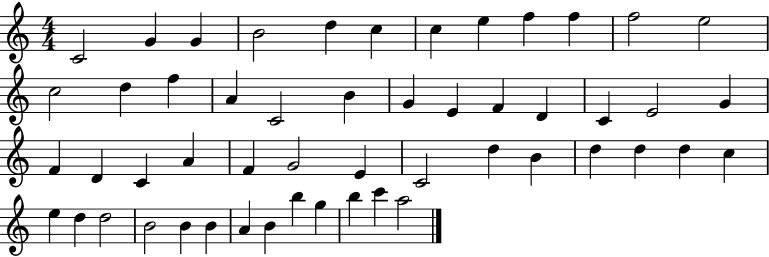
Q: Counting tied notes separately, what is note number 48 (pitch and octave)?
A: B5